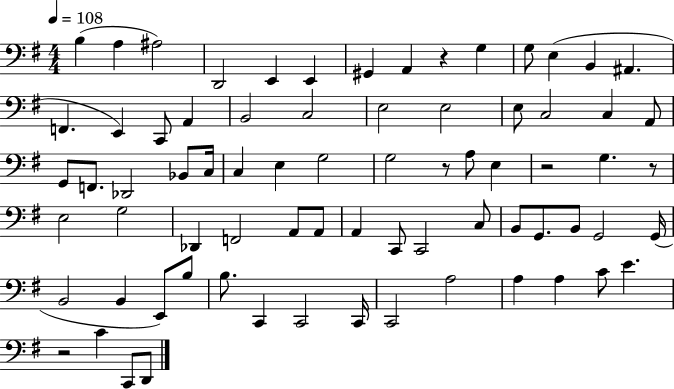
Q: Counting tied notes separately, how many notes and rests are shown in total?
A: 74